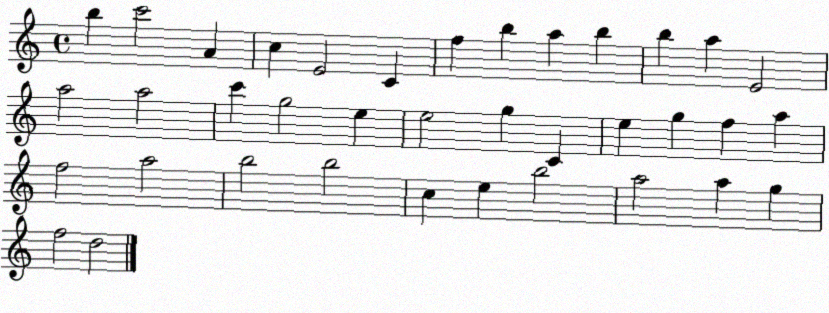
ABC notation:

X:1
T:
M:C
L:1/8
K:C
b2 c'4 A2 | c2 E4 C2 | f2 b2 a2 b2 | b2 a2 E4 |
a4 a4 | c'2 g4 e2 | e4 g2 C2 | e2 g2 f2 a2 |
f4 a4 | b4 b4 | c2 e2 b4 | a4 a2 g2 |
f4 d4 |]